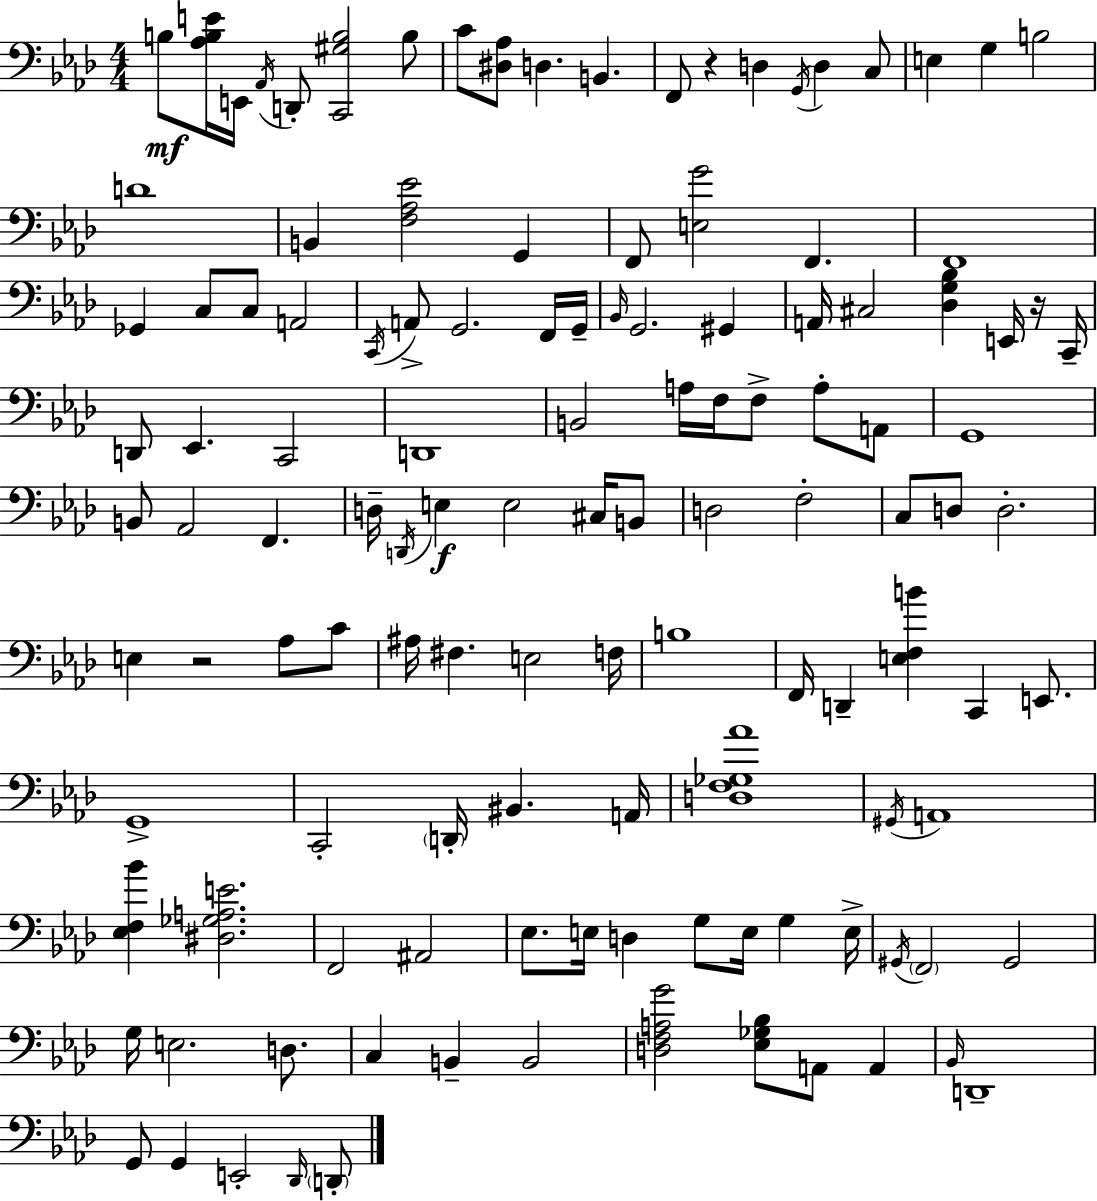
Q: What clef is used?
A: bass